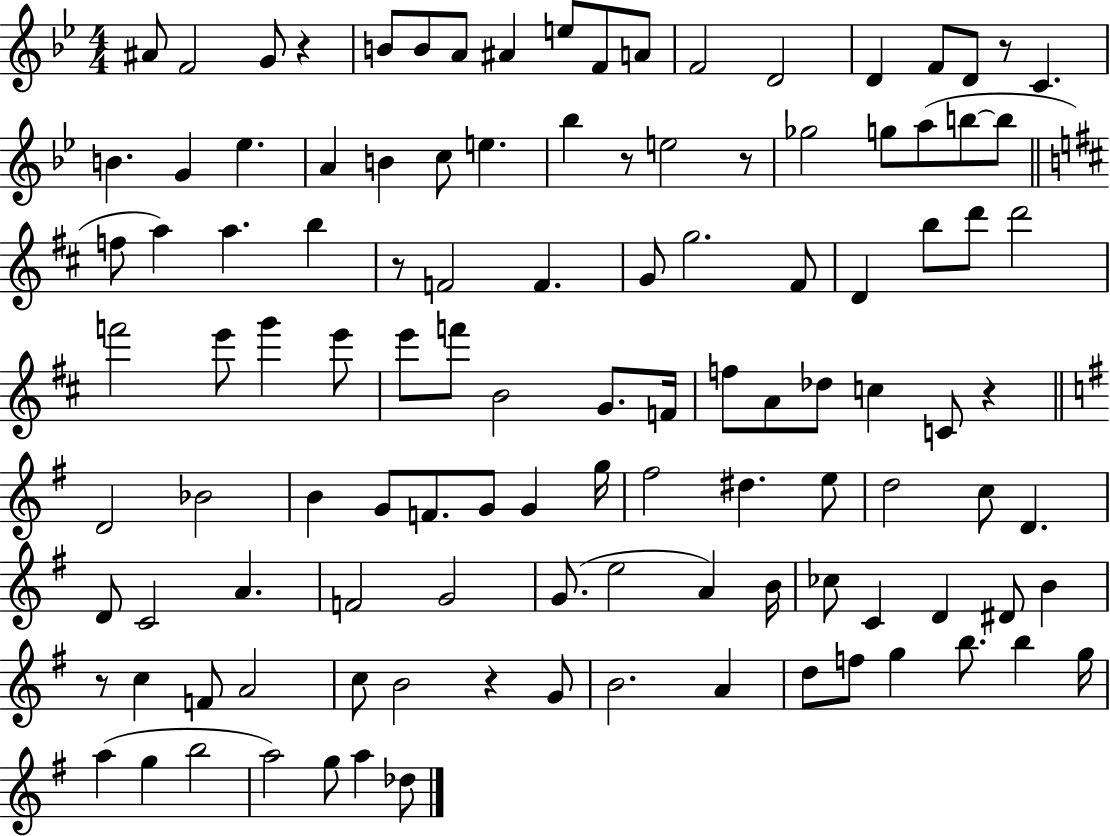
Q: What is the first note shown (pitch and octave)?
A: A#4